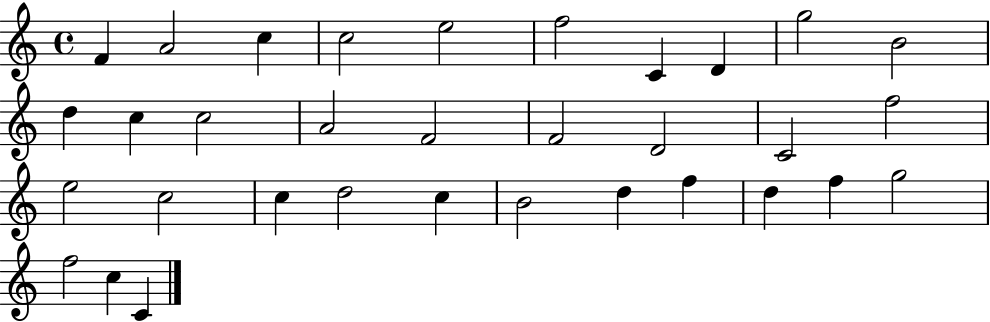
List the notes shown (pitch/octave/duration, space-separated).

F4/q A4/h C5/q C5/h E5/h F5/h C4/q D4/q G5/h B4/h D5/q C5/q C5/h A4/h F4/h F4/h D4/h C4/h F5/h E5/h C5/h C5/q D5/h C5/q B4/h D5/q F5/q D5/q F5/q G5/h F5/h C5/q C4/q